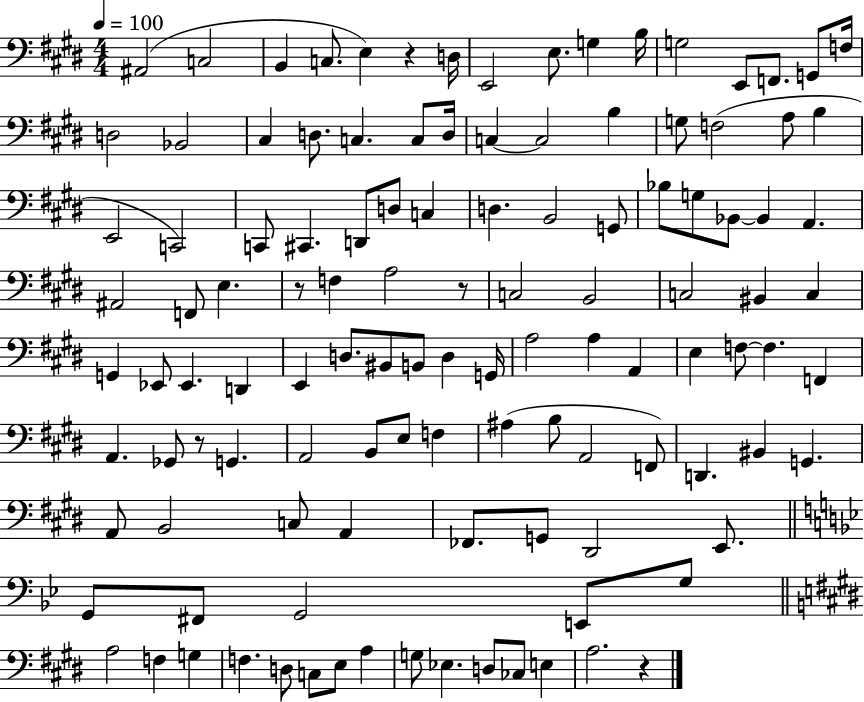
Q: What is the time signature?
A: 4/4